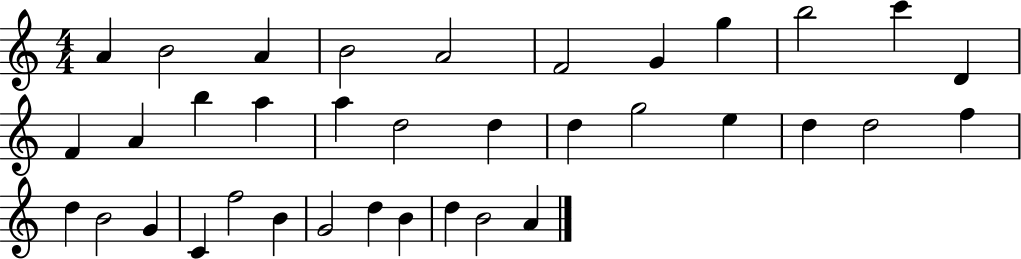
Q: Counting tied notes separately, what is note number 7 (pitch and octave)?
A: G4